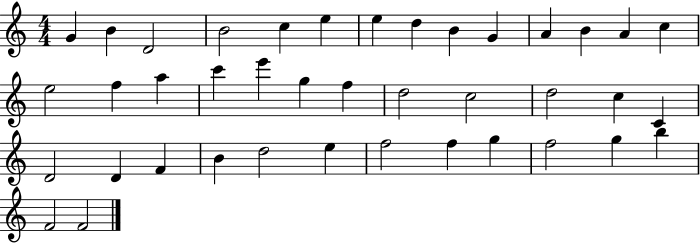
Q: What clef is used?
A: treble